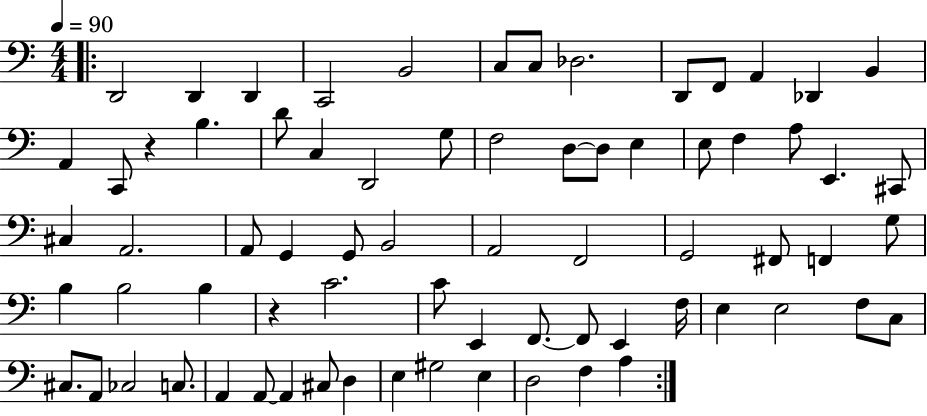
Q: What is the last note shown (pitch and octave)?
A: A3